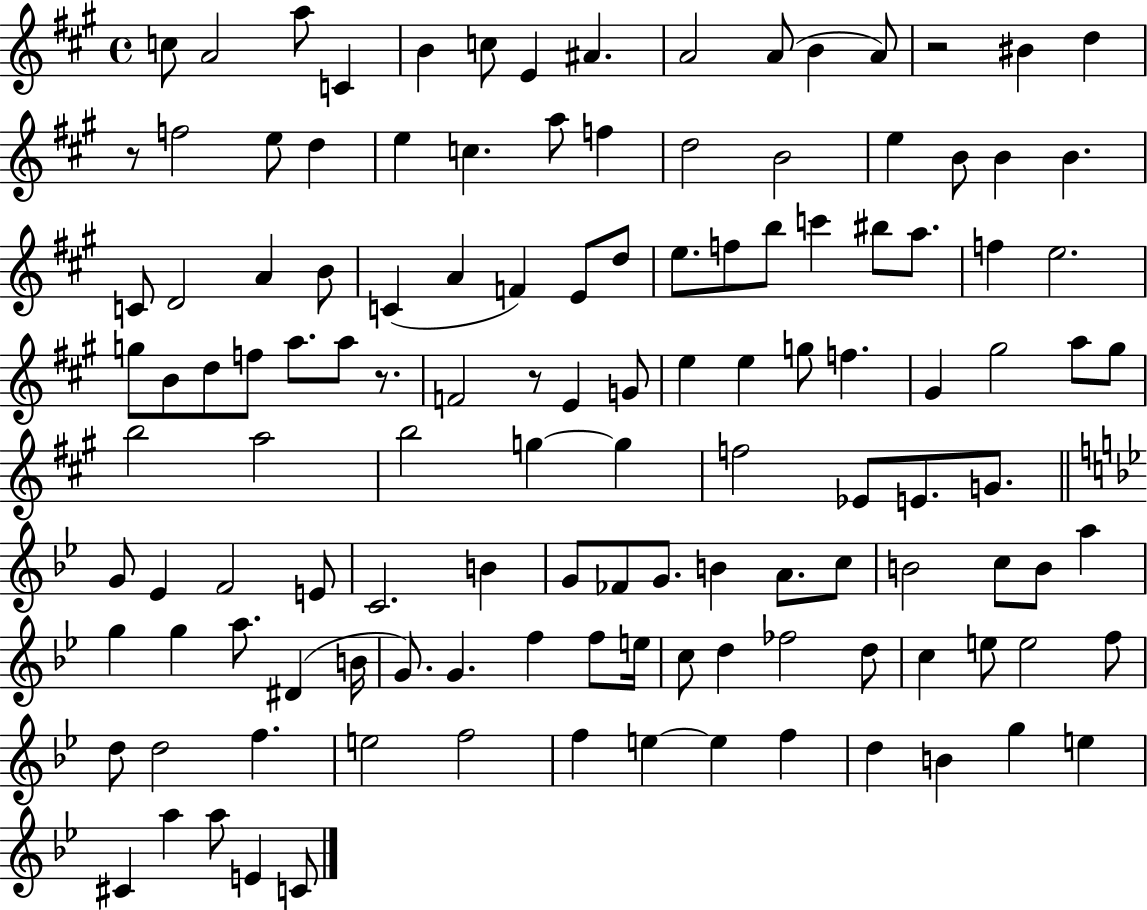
C5/e A4/h A5/e C4/q B4/q C5/e E4/q A#4/q. A4/h A4/e B4/q A4/e R/h B#4/q D5/q R/e F5/h E5/e D5/q E5/q C5/q. A5/e F5/q D5/h B4/h E5/q B4/e B4/q B4/q. C4/e D4/h A4/q B4/e C4/q A4/q F4/q E4/e D5/e E5/e. F5/e B5/e C6/q B#5/e A5/e. F5/q E5/h. G5/e B4/e D5/e F5/e A5/e. A5/e R/e. F4/h R/e E4/q G4/e E5/q E5/q G5/e F5/q. G#4/q G#5/h A5/e G#5/e B5/h A5/h B5/h G5/q G5/q F5/h Eb4/e E4/e. G4/e. G4/e Eb4/q F4/h E4/e C4/h. B4/q G4/e Fb4/e G4/e. B4/q A4/e. C5/e B4/h C5/e B4/e A5/q G5/q G5/q A5/e. D#4/q B4/s G4/e. G4/q. F5/q F5/e E5/s C5/e D5/q Fb5/h D5/e C5/q E5/e E5/h F5/e D5/e D5/h F5/q. E5/h F5/h F5/q E5/q E5/q F5/q D5/q B4/q G5/q E5/q C#4/q A5/q A5/e E4/q C4/e